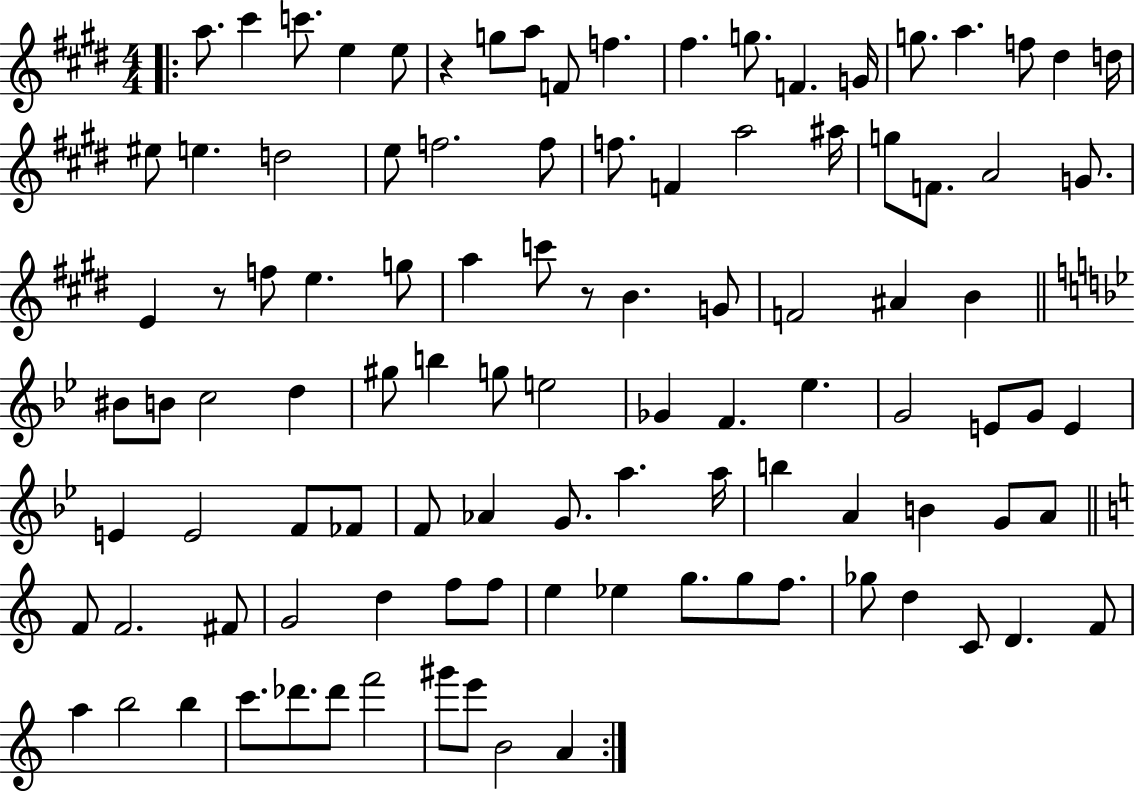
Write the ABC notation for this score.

X:1
T:
M:4/4
L:1/8
K:E
|: a3/2 c'2 =c'3/2 e2 e | z2 =g a =F =f3 | f3 =g3/2 =F3 =G/2 | =g3/2 a3 =f d2 =d/2 |
^e =e3 =d4 | e =f6 =f | =f3/2 =F2 a4 ^a/2 | =g =F3/2 A4 =G3/2 |
E2 z =f e3 =g | a2 =c' z B3 =G | =F4 ^A2 B2 ||
K:Bb
^B =B c4 d2 | ^g =b2 =g =e4 | _G2 F3 e3 | G4 =E G =E2 |
=E2 =E4 F _F | F _A2 G3/2 =a3 =a/2 | =b2 A2 =B2 G A ||
K:Am
F F6 ^F | G4 d2 f f | e2 _e2 g3/2 g f3/2 | _g d2 C D3 F |
a2 b4 b2 | c'3/2 _d'3/2 _d' f'4 | ^g' e' B4 A2 :|